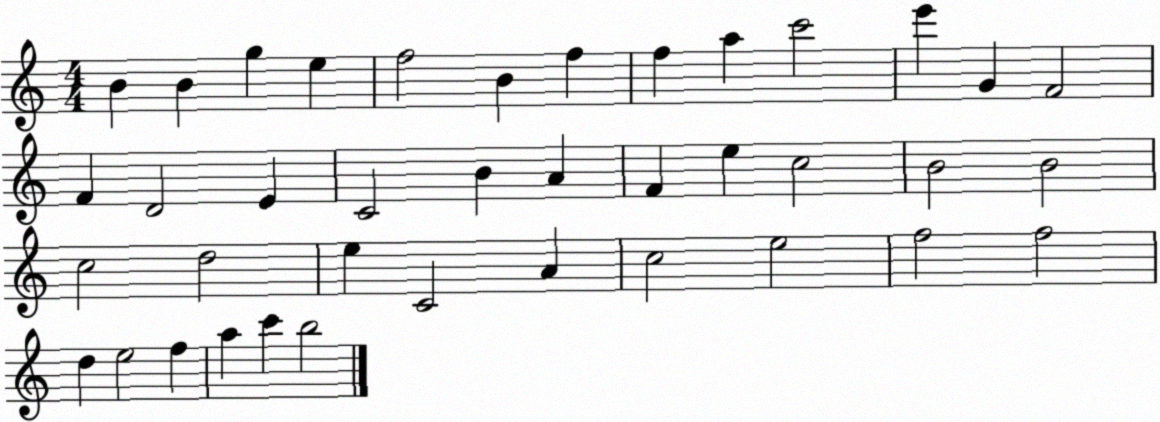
X:1
T:
M:4/4
L:1/8
K:C
B2 B2 g2 e2 | f4 B2 f2 | f2 a2 c'4 | e'2 G2 F4 |
F2 D4 E2 | C4 B2 A2 | F2 e2 c4 | B4 B4 |
c4 d4 | e2 C4 A2 | c4 e4 | f4 f4 |
d2 e4 f2 | a2 c'2 b4 |]